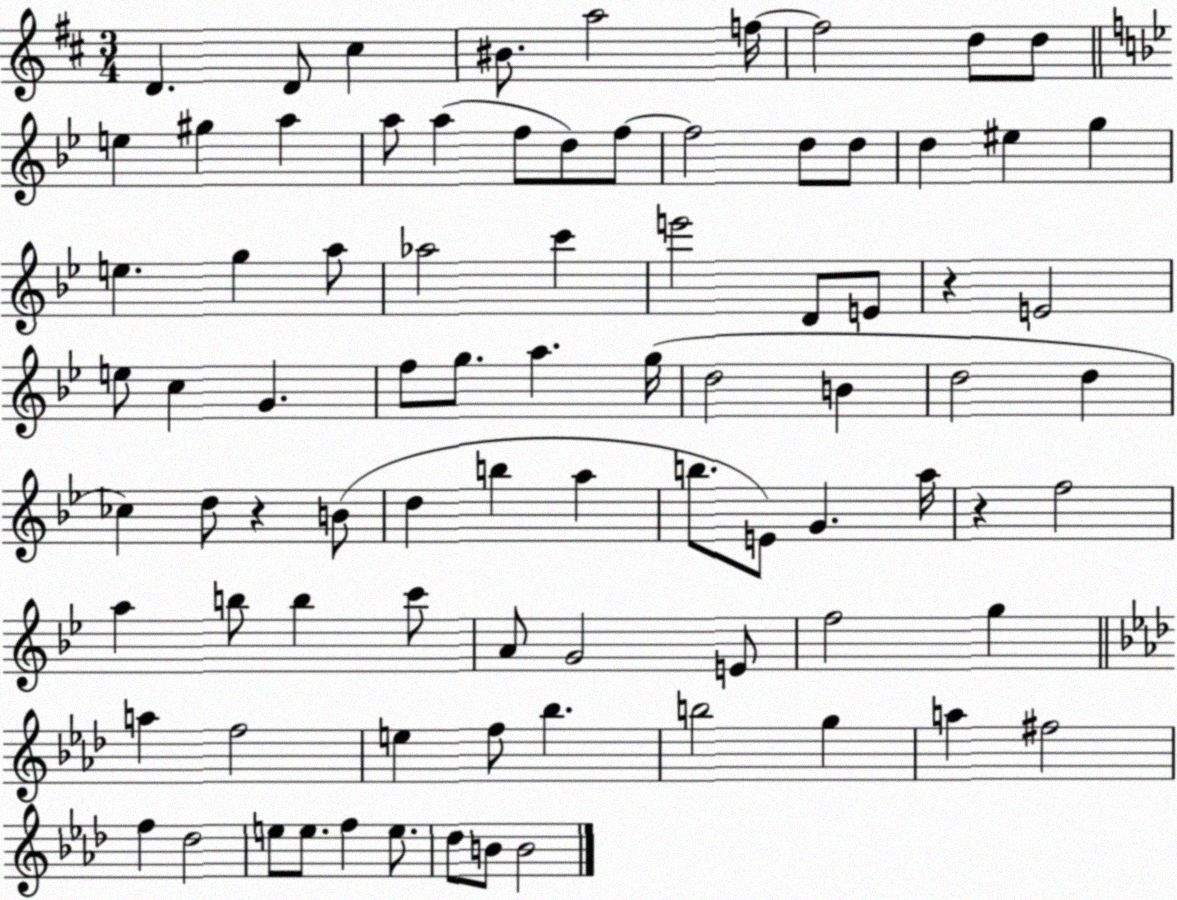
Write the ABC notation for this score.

X:1
T:
M:3/4
L:1/8
K:D
D3 D c2 | ^B3/2 a4 =f/2- | =f4 d d ||
K:Bb
=e2 ^g2 a2 | a (a2 f d) f- | f4 d d | d2 ^e2 g2 |
=e3 g2 a | _a4 c'2 | =e'4 D =E | z2 =E4 |
=e c2 G3 | f g3/2 a3 (g/2 | d4 =B2 | d4 d2 |
_c2) d z2 (=B | d2 =b2 a2 | =b3/2 =E) G3 a/2 | z2 f4 |
a2 =b =b2 c' | A G4 =E | f4 g2 ||
K:Ab
=a2 f4 | =e2 f b3 | =b4 g2 | =a2 ^f4 |
f2 d4 | =e =e3/2 f2 =e3/2 | d =B =B4 |]